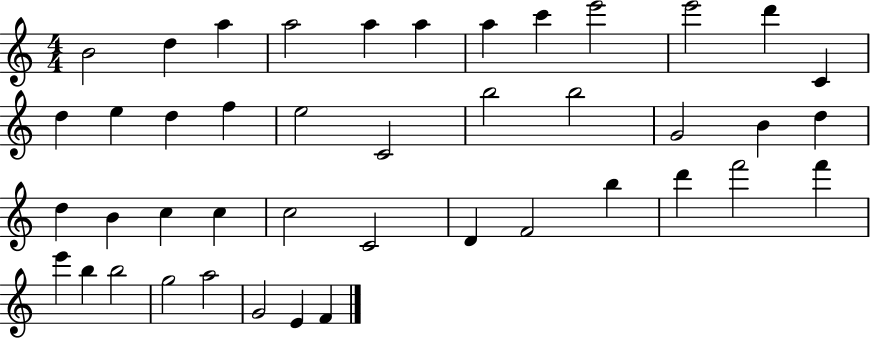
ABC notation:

X:1
T:
M:4/4
L:1/8
K:C
B4 d2 a2 | a4 a2 a2 | a2 c'2 e'4 | e'4 d'2 C2 |
d2 e2 d2 f2 | e4 C4 | b4 b4 | G4 B2 d2 |
d2 B2 c2 c2 | c4 C4 | D2 F4 b2 | d'2 f'4 f'2 |
e'2 b2 b4 | g4 a4 | G4 E2 F2 |]